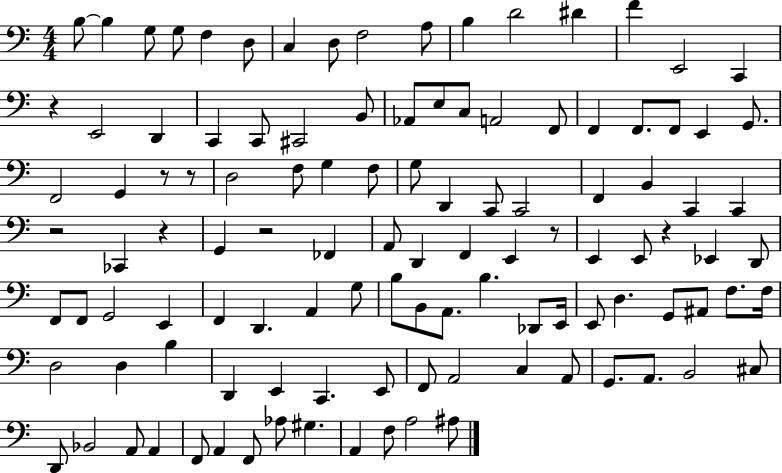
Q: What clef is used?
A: bass